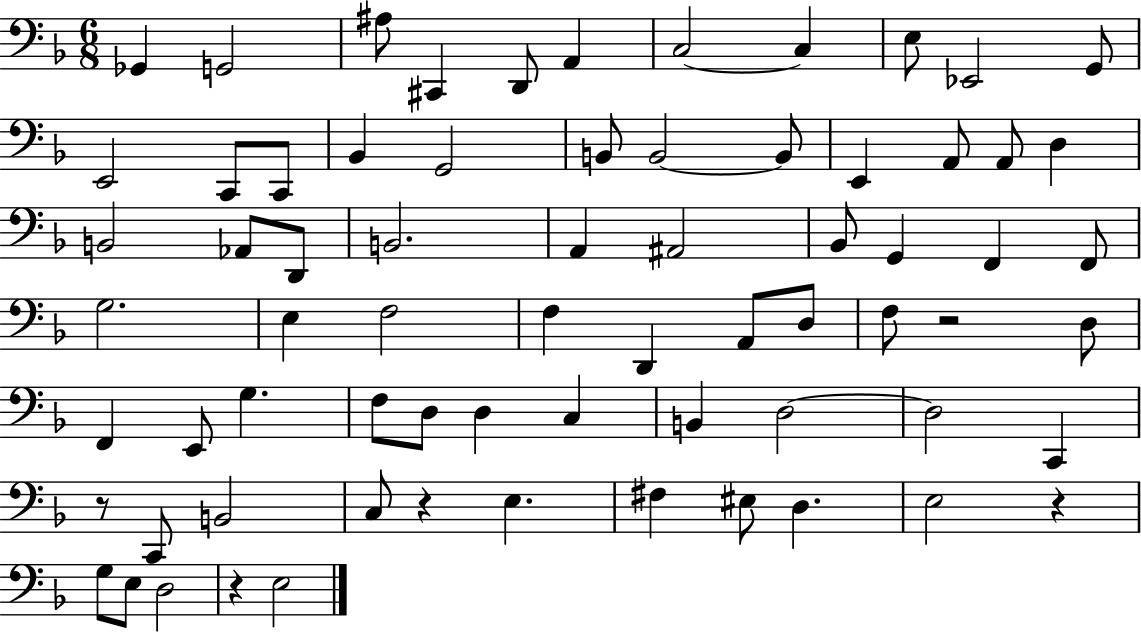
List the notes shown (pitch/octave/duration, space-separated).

Gb2/q G2/h A#3/e C#2/q D2/e A2/q C3/h C3/q E3/e Eb2/h G2/e E2/h C2/e C2/e Bb2/q G2/h B2/e B2/h B2/e E2/q A2/e A2/e D3/q B2/h Ab2/e D2/e B2/h. A2/q A#2/h Bb2/e G2/q F2/q F2/e G3/h. E3/q F3/h F3/q D2/q A2/e D3/e F3/e R/h D3/e F2/q E2/e G3/q. F3/e D3/e D3/q C3/q B2/q D3/h D3/h C2/q R/e C2/e B2/h C3/e R/q E3/q. F#3/q E#3/e D3/q. E3/h R/q G3/e E3/e D3/h R/q E3/h